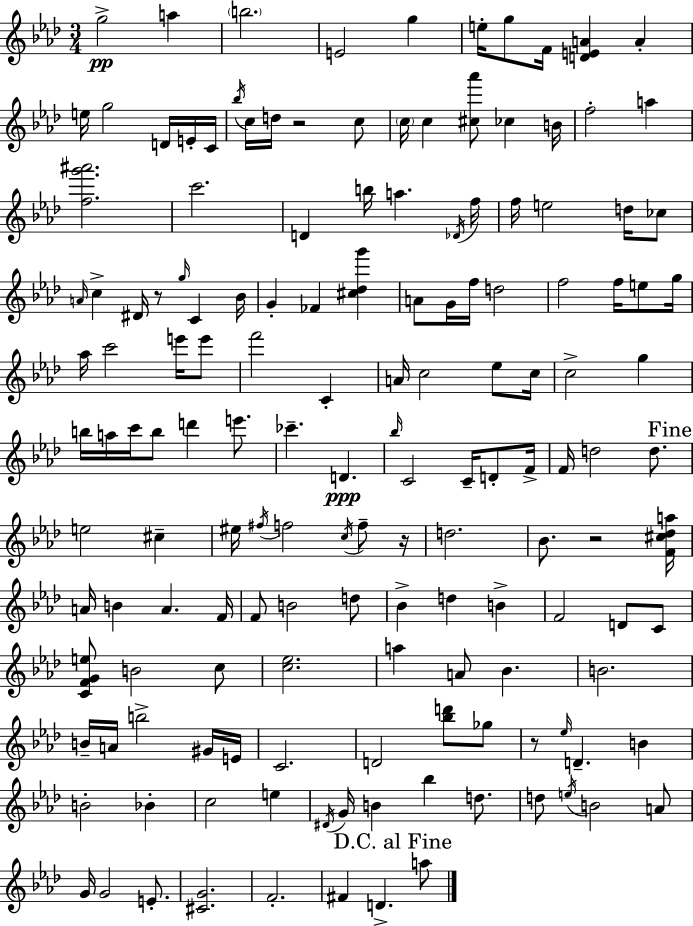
G5/h A5/q B5/h. E4/h G5/q E5/s G5/e F4/s [D4,E4,A4]/q A4/q E5/s G5/h D4/s E4/s C4/s {Bb5/s} C5/s D5/s R/h C5/e C5/s C5/q [C#5,Ab6]/e Cb5/q B4/s F5/h A5/q [F5,G6,A#6]/h. C6/h. D4/q B5/s A5/q. {Db4/s} F5/s F5/s E5/h D5/s Cb5/e {A4/s} C5/q D#4/s R/e {G5/s} C4/q Bb4/s G4/q Fb4/q [C#5,Db5,G6]/q A4/e G4/s F5/s D5/h F5/h F5/s E5/e G5/s Ab5/s C6/h E6/s E6/e F6/h C4/q A4/s C5/h Eb5/e C5/s C5/h G5/q B5/s A5/s C6/s B5/e D6/q E6/e. Cb6/q. D4/q. {Bb5/s} C4/h C4/s D4/e F4/s F4/s D5/h D5/e. E5/h C#5/q E#5/s {F#5/s} F5/h {C5/s} F5/e R/s D5/h. Bb4/e. R/h [F4,C#5,Db5,A5]/s A4/s B4/q A4/q. F4/s F4/e B4/h D5/e Bb4/q D5/q B4/q F4/h D4/e C4/e [C4,F4,G4,E5]/e B4/h C5/e [C5,Eb5]/h. A5/q A4/e Bb4/q. B4/h. B4/s A4/s B5/h G#4/s E4/s C4/h. D4/h [Bb5,D6]/e Gb5/e R/e {Eb5/s} D4/q. B4/q B4/h Bb4/q C5/h E5/q {D#4/s} G4/s B4/q Bb5/q D5/e. D5/e {E5/s} B4/h A4/e G4/s G4/h E4/e. [C#4,G4]/h. F4/h. F#4/q D4/q. A5/e